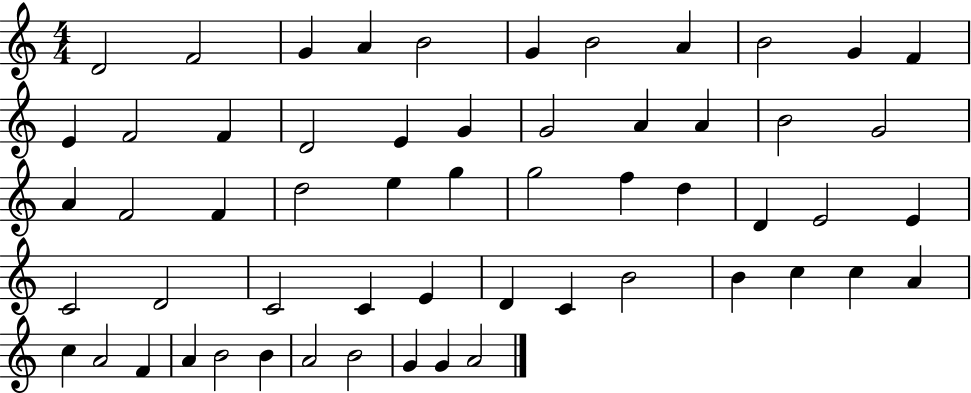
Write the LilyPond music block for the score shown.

{
  \clef treble
  \numericTimeSignature
  \time 4/4
  \key c \major
  d'2 f'2 | g'4 a'4 b'2 | g'4 b'2 a'4 | b'2 g'4 f'4 | \break e'4 f'2 f'4 | d'2 e'4 g'4 | g'2 a'4 a'4 | b'2 g'2 | \break a'4 f'2 f'4 | d''2 e''4 g''4 | g''2 f''4 d''4 | d'4 e'2 e'4 | \break c'2 d'2 | c'2 c'4 e'4 | d'4 c'4 b'2 | b'4 c''4 c''4 a'4 | \break c''4 a'2 f'4 | a'4 b'2 b'4 | a'2 b'2 | g'4 g'4 a'2 | \break \bar "|."
}